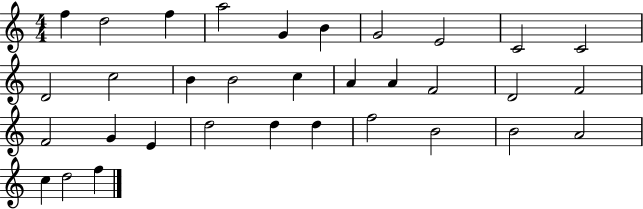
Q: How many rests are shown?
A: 0